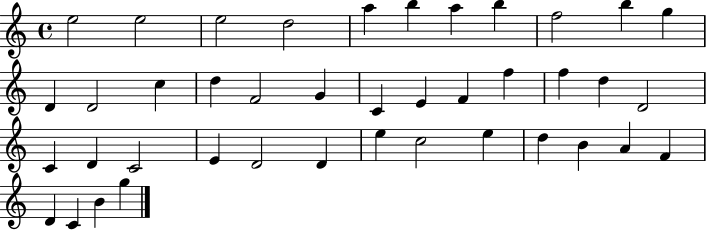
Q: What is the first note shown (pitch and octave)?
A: E5